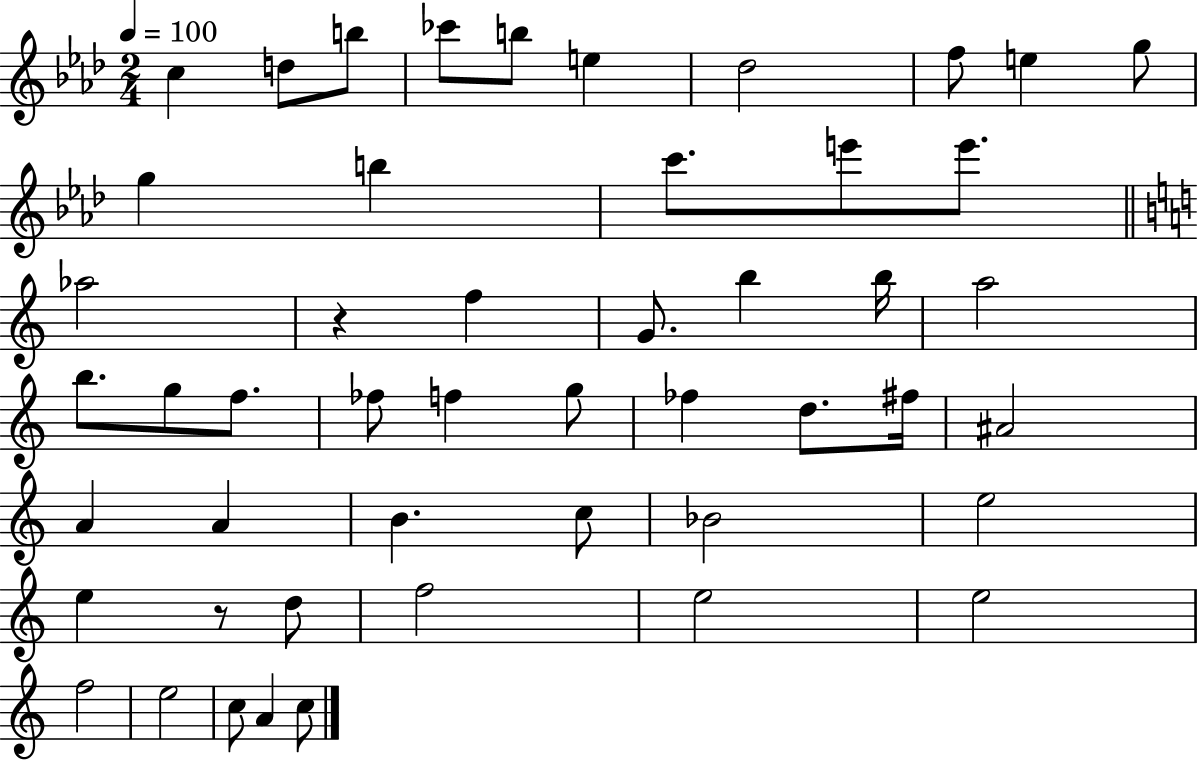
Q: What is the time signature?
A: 2/4